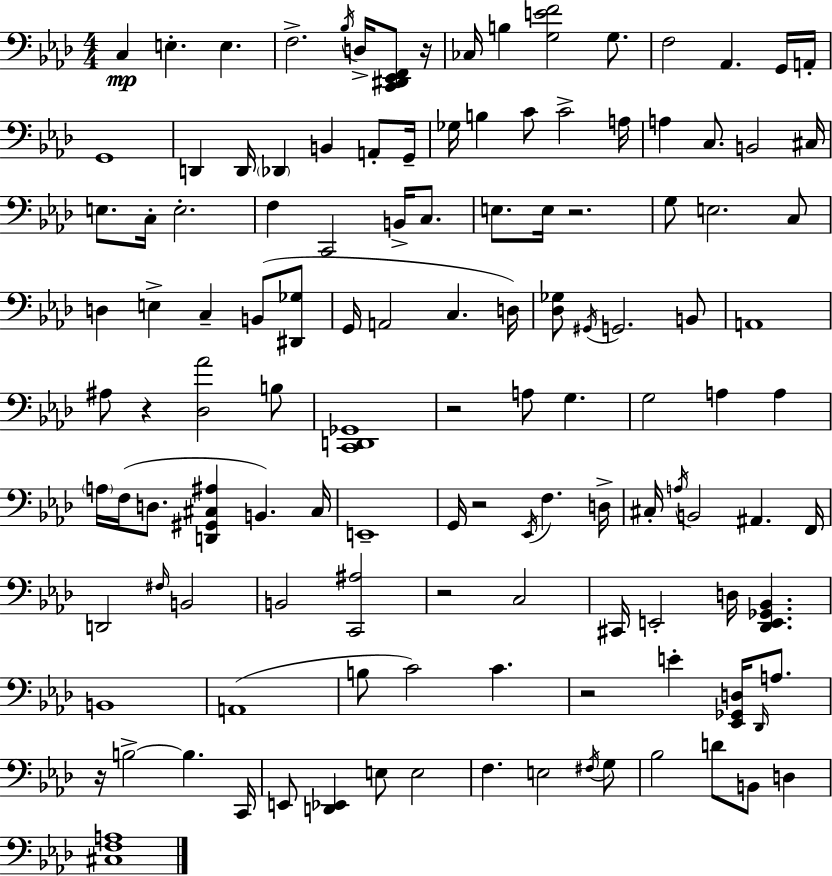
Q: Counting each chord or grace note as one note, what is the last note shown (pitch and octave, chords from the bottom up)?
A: [C#3,F3,A3]